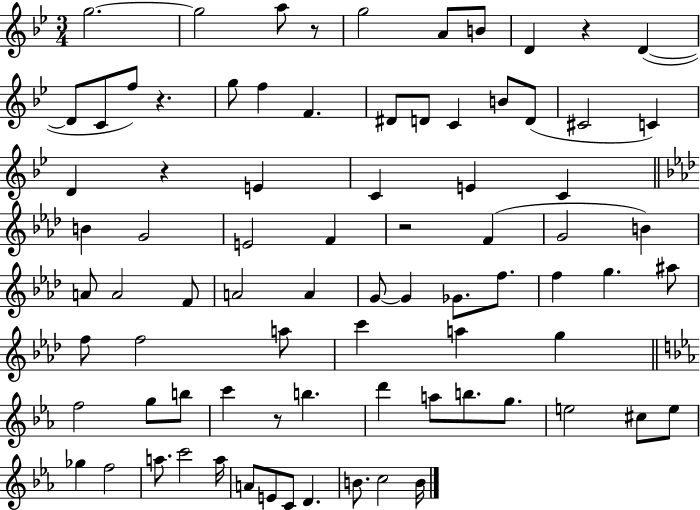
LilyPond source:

{
  \clef treble
  \numericTimeSignature
  \time 3/4
  \key bes \major
  g''2.~ | g''2 a''8 r8 | g''2 a'8 b'8 | d'4 r4 d'4~( | \break d'8 c'8 f''8) r4. | g''8 f''4 f'4. | dis'8 d'8 c'4 b'8 d'8( | cis'2 c'4) | \break d'4 r4 e'4 | c'4 e'4 c'4 | \bar "||" \break \key aes \major b'4 g'2 | e'2 f'4 | r2 f'4( | g'2 b'4) | \break a'8 a'2 f'8 | a'2 a'4 | g'8~ g'4 ges'8. f''8. | f''4 g''4. ais''8 | \break f''8 f''2 a''8 | c'''4 a''4 g''4 | \bar "||" \break \key ees \major f''2 g''8 b''8 | c'''4 r8 b''4. | d'''4 a''8 b''8. g''8. | e''2 cis''8 e''8 | \break ges''4 f''2 | a''8. c'''2 a''16 | a'8 e'8 c'8 d'4. | b'8. c''2 b'16 | \break \bar "|."
}